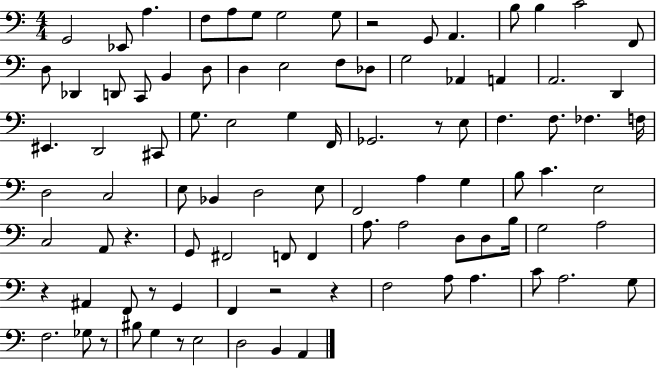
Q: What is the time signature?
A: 4/4